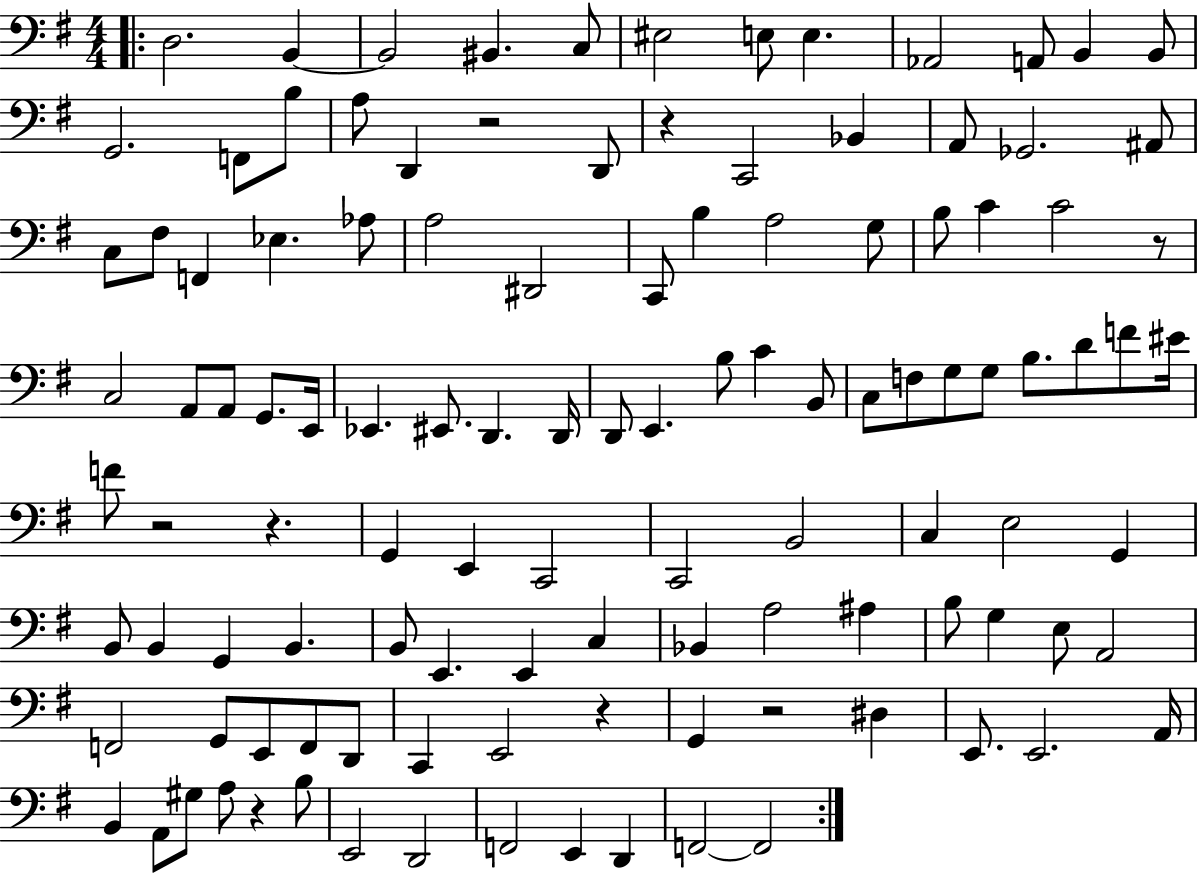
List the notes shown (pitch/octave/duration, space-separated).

D3/h. B2/q B2/h B#2/q. C3/e E#3/h E3/e E3/q. Ab2/h A2/e B2/q B2/e G2/h. F2/e B3/e A3/e D2/q R/h D2/e R/q C2/h Bb2/q A2/e Gb2/h. A#2/e C3/e F#3/e F2/q Eb3/q. Ab3/e A3/h D#2/h C2/e B3/q A3/h G3/e B3/e C4/q C4/h R/e C3/h A2/e A2/e G2/e. E2/s Eb2/q. E#2/e. D2/q. D2/s D2/e E2/q. B3/e C4/q B2/e C3/e F3/e G3/e G3/e B3/e. D4/e F4/e E#4/s F4/e R/h R/q. G2/q E2/q C2/h C2/h B2/h C3/q E3/h G2/q B2/e B2/q G2/q B2/q. B2/e E2/q. E2/q C3/q Bb2/q A3/h A#3/q B3/e G3/q E3/e A2/h F2/h G2/e E2/e F2/e D2/e C2/q E2/h R/q G2/q R/h D#3/q E2/e. E2/h. A2/s B2/q A2/e G#3/e A3/e R/q B3/e E2/h D2/h F2/h E2/q D2/q F2/h F2/h